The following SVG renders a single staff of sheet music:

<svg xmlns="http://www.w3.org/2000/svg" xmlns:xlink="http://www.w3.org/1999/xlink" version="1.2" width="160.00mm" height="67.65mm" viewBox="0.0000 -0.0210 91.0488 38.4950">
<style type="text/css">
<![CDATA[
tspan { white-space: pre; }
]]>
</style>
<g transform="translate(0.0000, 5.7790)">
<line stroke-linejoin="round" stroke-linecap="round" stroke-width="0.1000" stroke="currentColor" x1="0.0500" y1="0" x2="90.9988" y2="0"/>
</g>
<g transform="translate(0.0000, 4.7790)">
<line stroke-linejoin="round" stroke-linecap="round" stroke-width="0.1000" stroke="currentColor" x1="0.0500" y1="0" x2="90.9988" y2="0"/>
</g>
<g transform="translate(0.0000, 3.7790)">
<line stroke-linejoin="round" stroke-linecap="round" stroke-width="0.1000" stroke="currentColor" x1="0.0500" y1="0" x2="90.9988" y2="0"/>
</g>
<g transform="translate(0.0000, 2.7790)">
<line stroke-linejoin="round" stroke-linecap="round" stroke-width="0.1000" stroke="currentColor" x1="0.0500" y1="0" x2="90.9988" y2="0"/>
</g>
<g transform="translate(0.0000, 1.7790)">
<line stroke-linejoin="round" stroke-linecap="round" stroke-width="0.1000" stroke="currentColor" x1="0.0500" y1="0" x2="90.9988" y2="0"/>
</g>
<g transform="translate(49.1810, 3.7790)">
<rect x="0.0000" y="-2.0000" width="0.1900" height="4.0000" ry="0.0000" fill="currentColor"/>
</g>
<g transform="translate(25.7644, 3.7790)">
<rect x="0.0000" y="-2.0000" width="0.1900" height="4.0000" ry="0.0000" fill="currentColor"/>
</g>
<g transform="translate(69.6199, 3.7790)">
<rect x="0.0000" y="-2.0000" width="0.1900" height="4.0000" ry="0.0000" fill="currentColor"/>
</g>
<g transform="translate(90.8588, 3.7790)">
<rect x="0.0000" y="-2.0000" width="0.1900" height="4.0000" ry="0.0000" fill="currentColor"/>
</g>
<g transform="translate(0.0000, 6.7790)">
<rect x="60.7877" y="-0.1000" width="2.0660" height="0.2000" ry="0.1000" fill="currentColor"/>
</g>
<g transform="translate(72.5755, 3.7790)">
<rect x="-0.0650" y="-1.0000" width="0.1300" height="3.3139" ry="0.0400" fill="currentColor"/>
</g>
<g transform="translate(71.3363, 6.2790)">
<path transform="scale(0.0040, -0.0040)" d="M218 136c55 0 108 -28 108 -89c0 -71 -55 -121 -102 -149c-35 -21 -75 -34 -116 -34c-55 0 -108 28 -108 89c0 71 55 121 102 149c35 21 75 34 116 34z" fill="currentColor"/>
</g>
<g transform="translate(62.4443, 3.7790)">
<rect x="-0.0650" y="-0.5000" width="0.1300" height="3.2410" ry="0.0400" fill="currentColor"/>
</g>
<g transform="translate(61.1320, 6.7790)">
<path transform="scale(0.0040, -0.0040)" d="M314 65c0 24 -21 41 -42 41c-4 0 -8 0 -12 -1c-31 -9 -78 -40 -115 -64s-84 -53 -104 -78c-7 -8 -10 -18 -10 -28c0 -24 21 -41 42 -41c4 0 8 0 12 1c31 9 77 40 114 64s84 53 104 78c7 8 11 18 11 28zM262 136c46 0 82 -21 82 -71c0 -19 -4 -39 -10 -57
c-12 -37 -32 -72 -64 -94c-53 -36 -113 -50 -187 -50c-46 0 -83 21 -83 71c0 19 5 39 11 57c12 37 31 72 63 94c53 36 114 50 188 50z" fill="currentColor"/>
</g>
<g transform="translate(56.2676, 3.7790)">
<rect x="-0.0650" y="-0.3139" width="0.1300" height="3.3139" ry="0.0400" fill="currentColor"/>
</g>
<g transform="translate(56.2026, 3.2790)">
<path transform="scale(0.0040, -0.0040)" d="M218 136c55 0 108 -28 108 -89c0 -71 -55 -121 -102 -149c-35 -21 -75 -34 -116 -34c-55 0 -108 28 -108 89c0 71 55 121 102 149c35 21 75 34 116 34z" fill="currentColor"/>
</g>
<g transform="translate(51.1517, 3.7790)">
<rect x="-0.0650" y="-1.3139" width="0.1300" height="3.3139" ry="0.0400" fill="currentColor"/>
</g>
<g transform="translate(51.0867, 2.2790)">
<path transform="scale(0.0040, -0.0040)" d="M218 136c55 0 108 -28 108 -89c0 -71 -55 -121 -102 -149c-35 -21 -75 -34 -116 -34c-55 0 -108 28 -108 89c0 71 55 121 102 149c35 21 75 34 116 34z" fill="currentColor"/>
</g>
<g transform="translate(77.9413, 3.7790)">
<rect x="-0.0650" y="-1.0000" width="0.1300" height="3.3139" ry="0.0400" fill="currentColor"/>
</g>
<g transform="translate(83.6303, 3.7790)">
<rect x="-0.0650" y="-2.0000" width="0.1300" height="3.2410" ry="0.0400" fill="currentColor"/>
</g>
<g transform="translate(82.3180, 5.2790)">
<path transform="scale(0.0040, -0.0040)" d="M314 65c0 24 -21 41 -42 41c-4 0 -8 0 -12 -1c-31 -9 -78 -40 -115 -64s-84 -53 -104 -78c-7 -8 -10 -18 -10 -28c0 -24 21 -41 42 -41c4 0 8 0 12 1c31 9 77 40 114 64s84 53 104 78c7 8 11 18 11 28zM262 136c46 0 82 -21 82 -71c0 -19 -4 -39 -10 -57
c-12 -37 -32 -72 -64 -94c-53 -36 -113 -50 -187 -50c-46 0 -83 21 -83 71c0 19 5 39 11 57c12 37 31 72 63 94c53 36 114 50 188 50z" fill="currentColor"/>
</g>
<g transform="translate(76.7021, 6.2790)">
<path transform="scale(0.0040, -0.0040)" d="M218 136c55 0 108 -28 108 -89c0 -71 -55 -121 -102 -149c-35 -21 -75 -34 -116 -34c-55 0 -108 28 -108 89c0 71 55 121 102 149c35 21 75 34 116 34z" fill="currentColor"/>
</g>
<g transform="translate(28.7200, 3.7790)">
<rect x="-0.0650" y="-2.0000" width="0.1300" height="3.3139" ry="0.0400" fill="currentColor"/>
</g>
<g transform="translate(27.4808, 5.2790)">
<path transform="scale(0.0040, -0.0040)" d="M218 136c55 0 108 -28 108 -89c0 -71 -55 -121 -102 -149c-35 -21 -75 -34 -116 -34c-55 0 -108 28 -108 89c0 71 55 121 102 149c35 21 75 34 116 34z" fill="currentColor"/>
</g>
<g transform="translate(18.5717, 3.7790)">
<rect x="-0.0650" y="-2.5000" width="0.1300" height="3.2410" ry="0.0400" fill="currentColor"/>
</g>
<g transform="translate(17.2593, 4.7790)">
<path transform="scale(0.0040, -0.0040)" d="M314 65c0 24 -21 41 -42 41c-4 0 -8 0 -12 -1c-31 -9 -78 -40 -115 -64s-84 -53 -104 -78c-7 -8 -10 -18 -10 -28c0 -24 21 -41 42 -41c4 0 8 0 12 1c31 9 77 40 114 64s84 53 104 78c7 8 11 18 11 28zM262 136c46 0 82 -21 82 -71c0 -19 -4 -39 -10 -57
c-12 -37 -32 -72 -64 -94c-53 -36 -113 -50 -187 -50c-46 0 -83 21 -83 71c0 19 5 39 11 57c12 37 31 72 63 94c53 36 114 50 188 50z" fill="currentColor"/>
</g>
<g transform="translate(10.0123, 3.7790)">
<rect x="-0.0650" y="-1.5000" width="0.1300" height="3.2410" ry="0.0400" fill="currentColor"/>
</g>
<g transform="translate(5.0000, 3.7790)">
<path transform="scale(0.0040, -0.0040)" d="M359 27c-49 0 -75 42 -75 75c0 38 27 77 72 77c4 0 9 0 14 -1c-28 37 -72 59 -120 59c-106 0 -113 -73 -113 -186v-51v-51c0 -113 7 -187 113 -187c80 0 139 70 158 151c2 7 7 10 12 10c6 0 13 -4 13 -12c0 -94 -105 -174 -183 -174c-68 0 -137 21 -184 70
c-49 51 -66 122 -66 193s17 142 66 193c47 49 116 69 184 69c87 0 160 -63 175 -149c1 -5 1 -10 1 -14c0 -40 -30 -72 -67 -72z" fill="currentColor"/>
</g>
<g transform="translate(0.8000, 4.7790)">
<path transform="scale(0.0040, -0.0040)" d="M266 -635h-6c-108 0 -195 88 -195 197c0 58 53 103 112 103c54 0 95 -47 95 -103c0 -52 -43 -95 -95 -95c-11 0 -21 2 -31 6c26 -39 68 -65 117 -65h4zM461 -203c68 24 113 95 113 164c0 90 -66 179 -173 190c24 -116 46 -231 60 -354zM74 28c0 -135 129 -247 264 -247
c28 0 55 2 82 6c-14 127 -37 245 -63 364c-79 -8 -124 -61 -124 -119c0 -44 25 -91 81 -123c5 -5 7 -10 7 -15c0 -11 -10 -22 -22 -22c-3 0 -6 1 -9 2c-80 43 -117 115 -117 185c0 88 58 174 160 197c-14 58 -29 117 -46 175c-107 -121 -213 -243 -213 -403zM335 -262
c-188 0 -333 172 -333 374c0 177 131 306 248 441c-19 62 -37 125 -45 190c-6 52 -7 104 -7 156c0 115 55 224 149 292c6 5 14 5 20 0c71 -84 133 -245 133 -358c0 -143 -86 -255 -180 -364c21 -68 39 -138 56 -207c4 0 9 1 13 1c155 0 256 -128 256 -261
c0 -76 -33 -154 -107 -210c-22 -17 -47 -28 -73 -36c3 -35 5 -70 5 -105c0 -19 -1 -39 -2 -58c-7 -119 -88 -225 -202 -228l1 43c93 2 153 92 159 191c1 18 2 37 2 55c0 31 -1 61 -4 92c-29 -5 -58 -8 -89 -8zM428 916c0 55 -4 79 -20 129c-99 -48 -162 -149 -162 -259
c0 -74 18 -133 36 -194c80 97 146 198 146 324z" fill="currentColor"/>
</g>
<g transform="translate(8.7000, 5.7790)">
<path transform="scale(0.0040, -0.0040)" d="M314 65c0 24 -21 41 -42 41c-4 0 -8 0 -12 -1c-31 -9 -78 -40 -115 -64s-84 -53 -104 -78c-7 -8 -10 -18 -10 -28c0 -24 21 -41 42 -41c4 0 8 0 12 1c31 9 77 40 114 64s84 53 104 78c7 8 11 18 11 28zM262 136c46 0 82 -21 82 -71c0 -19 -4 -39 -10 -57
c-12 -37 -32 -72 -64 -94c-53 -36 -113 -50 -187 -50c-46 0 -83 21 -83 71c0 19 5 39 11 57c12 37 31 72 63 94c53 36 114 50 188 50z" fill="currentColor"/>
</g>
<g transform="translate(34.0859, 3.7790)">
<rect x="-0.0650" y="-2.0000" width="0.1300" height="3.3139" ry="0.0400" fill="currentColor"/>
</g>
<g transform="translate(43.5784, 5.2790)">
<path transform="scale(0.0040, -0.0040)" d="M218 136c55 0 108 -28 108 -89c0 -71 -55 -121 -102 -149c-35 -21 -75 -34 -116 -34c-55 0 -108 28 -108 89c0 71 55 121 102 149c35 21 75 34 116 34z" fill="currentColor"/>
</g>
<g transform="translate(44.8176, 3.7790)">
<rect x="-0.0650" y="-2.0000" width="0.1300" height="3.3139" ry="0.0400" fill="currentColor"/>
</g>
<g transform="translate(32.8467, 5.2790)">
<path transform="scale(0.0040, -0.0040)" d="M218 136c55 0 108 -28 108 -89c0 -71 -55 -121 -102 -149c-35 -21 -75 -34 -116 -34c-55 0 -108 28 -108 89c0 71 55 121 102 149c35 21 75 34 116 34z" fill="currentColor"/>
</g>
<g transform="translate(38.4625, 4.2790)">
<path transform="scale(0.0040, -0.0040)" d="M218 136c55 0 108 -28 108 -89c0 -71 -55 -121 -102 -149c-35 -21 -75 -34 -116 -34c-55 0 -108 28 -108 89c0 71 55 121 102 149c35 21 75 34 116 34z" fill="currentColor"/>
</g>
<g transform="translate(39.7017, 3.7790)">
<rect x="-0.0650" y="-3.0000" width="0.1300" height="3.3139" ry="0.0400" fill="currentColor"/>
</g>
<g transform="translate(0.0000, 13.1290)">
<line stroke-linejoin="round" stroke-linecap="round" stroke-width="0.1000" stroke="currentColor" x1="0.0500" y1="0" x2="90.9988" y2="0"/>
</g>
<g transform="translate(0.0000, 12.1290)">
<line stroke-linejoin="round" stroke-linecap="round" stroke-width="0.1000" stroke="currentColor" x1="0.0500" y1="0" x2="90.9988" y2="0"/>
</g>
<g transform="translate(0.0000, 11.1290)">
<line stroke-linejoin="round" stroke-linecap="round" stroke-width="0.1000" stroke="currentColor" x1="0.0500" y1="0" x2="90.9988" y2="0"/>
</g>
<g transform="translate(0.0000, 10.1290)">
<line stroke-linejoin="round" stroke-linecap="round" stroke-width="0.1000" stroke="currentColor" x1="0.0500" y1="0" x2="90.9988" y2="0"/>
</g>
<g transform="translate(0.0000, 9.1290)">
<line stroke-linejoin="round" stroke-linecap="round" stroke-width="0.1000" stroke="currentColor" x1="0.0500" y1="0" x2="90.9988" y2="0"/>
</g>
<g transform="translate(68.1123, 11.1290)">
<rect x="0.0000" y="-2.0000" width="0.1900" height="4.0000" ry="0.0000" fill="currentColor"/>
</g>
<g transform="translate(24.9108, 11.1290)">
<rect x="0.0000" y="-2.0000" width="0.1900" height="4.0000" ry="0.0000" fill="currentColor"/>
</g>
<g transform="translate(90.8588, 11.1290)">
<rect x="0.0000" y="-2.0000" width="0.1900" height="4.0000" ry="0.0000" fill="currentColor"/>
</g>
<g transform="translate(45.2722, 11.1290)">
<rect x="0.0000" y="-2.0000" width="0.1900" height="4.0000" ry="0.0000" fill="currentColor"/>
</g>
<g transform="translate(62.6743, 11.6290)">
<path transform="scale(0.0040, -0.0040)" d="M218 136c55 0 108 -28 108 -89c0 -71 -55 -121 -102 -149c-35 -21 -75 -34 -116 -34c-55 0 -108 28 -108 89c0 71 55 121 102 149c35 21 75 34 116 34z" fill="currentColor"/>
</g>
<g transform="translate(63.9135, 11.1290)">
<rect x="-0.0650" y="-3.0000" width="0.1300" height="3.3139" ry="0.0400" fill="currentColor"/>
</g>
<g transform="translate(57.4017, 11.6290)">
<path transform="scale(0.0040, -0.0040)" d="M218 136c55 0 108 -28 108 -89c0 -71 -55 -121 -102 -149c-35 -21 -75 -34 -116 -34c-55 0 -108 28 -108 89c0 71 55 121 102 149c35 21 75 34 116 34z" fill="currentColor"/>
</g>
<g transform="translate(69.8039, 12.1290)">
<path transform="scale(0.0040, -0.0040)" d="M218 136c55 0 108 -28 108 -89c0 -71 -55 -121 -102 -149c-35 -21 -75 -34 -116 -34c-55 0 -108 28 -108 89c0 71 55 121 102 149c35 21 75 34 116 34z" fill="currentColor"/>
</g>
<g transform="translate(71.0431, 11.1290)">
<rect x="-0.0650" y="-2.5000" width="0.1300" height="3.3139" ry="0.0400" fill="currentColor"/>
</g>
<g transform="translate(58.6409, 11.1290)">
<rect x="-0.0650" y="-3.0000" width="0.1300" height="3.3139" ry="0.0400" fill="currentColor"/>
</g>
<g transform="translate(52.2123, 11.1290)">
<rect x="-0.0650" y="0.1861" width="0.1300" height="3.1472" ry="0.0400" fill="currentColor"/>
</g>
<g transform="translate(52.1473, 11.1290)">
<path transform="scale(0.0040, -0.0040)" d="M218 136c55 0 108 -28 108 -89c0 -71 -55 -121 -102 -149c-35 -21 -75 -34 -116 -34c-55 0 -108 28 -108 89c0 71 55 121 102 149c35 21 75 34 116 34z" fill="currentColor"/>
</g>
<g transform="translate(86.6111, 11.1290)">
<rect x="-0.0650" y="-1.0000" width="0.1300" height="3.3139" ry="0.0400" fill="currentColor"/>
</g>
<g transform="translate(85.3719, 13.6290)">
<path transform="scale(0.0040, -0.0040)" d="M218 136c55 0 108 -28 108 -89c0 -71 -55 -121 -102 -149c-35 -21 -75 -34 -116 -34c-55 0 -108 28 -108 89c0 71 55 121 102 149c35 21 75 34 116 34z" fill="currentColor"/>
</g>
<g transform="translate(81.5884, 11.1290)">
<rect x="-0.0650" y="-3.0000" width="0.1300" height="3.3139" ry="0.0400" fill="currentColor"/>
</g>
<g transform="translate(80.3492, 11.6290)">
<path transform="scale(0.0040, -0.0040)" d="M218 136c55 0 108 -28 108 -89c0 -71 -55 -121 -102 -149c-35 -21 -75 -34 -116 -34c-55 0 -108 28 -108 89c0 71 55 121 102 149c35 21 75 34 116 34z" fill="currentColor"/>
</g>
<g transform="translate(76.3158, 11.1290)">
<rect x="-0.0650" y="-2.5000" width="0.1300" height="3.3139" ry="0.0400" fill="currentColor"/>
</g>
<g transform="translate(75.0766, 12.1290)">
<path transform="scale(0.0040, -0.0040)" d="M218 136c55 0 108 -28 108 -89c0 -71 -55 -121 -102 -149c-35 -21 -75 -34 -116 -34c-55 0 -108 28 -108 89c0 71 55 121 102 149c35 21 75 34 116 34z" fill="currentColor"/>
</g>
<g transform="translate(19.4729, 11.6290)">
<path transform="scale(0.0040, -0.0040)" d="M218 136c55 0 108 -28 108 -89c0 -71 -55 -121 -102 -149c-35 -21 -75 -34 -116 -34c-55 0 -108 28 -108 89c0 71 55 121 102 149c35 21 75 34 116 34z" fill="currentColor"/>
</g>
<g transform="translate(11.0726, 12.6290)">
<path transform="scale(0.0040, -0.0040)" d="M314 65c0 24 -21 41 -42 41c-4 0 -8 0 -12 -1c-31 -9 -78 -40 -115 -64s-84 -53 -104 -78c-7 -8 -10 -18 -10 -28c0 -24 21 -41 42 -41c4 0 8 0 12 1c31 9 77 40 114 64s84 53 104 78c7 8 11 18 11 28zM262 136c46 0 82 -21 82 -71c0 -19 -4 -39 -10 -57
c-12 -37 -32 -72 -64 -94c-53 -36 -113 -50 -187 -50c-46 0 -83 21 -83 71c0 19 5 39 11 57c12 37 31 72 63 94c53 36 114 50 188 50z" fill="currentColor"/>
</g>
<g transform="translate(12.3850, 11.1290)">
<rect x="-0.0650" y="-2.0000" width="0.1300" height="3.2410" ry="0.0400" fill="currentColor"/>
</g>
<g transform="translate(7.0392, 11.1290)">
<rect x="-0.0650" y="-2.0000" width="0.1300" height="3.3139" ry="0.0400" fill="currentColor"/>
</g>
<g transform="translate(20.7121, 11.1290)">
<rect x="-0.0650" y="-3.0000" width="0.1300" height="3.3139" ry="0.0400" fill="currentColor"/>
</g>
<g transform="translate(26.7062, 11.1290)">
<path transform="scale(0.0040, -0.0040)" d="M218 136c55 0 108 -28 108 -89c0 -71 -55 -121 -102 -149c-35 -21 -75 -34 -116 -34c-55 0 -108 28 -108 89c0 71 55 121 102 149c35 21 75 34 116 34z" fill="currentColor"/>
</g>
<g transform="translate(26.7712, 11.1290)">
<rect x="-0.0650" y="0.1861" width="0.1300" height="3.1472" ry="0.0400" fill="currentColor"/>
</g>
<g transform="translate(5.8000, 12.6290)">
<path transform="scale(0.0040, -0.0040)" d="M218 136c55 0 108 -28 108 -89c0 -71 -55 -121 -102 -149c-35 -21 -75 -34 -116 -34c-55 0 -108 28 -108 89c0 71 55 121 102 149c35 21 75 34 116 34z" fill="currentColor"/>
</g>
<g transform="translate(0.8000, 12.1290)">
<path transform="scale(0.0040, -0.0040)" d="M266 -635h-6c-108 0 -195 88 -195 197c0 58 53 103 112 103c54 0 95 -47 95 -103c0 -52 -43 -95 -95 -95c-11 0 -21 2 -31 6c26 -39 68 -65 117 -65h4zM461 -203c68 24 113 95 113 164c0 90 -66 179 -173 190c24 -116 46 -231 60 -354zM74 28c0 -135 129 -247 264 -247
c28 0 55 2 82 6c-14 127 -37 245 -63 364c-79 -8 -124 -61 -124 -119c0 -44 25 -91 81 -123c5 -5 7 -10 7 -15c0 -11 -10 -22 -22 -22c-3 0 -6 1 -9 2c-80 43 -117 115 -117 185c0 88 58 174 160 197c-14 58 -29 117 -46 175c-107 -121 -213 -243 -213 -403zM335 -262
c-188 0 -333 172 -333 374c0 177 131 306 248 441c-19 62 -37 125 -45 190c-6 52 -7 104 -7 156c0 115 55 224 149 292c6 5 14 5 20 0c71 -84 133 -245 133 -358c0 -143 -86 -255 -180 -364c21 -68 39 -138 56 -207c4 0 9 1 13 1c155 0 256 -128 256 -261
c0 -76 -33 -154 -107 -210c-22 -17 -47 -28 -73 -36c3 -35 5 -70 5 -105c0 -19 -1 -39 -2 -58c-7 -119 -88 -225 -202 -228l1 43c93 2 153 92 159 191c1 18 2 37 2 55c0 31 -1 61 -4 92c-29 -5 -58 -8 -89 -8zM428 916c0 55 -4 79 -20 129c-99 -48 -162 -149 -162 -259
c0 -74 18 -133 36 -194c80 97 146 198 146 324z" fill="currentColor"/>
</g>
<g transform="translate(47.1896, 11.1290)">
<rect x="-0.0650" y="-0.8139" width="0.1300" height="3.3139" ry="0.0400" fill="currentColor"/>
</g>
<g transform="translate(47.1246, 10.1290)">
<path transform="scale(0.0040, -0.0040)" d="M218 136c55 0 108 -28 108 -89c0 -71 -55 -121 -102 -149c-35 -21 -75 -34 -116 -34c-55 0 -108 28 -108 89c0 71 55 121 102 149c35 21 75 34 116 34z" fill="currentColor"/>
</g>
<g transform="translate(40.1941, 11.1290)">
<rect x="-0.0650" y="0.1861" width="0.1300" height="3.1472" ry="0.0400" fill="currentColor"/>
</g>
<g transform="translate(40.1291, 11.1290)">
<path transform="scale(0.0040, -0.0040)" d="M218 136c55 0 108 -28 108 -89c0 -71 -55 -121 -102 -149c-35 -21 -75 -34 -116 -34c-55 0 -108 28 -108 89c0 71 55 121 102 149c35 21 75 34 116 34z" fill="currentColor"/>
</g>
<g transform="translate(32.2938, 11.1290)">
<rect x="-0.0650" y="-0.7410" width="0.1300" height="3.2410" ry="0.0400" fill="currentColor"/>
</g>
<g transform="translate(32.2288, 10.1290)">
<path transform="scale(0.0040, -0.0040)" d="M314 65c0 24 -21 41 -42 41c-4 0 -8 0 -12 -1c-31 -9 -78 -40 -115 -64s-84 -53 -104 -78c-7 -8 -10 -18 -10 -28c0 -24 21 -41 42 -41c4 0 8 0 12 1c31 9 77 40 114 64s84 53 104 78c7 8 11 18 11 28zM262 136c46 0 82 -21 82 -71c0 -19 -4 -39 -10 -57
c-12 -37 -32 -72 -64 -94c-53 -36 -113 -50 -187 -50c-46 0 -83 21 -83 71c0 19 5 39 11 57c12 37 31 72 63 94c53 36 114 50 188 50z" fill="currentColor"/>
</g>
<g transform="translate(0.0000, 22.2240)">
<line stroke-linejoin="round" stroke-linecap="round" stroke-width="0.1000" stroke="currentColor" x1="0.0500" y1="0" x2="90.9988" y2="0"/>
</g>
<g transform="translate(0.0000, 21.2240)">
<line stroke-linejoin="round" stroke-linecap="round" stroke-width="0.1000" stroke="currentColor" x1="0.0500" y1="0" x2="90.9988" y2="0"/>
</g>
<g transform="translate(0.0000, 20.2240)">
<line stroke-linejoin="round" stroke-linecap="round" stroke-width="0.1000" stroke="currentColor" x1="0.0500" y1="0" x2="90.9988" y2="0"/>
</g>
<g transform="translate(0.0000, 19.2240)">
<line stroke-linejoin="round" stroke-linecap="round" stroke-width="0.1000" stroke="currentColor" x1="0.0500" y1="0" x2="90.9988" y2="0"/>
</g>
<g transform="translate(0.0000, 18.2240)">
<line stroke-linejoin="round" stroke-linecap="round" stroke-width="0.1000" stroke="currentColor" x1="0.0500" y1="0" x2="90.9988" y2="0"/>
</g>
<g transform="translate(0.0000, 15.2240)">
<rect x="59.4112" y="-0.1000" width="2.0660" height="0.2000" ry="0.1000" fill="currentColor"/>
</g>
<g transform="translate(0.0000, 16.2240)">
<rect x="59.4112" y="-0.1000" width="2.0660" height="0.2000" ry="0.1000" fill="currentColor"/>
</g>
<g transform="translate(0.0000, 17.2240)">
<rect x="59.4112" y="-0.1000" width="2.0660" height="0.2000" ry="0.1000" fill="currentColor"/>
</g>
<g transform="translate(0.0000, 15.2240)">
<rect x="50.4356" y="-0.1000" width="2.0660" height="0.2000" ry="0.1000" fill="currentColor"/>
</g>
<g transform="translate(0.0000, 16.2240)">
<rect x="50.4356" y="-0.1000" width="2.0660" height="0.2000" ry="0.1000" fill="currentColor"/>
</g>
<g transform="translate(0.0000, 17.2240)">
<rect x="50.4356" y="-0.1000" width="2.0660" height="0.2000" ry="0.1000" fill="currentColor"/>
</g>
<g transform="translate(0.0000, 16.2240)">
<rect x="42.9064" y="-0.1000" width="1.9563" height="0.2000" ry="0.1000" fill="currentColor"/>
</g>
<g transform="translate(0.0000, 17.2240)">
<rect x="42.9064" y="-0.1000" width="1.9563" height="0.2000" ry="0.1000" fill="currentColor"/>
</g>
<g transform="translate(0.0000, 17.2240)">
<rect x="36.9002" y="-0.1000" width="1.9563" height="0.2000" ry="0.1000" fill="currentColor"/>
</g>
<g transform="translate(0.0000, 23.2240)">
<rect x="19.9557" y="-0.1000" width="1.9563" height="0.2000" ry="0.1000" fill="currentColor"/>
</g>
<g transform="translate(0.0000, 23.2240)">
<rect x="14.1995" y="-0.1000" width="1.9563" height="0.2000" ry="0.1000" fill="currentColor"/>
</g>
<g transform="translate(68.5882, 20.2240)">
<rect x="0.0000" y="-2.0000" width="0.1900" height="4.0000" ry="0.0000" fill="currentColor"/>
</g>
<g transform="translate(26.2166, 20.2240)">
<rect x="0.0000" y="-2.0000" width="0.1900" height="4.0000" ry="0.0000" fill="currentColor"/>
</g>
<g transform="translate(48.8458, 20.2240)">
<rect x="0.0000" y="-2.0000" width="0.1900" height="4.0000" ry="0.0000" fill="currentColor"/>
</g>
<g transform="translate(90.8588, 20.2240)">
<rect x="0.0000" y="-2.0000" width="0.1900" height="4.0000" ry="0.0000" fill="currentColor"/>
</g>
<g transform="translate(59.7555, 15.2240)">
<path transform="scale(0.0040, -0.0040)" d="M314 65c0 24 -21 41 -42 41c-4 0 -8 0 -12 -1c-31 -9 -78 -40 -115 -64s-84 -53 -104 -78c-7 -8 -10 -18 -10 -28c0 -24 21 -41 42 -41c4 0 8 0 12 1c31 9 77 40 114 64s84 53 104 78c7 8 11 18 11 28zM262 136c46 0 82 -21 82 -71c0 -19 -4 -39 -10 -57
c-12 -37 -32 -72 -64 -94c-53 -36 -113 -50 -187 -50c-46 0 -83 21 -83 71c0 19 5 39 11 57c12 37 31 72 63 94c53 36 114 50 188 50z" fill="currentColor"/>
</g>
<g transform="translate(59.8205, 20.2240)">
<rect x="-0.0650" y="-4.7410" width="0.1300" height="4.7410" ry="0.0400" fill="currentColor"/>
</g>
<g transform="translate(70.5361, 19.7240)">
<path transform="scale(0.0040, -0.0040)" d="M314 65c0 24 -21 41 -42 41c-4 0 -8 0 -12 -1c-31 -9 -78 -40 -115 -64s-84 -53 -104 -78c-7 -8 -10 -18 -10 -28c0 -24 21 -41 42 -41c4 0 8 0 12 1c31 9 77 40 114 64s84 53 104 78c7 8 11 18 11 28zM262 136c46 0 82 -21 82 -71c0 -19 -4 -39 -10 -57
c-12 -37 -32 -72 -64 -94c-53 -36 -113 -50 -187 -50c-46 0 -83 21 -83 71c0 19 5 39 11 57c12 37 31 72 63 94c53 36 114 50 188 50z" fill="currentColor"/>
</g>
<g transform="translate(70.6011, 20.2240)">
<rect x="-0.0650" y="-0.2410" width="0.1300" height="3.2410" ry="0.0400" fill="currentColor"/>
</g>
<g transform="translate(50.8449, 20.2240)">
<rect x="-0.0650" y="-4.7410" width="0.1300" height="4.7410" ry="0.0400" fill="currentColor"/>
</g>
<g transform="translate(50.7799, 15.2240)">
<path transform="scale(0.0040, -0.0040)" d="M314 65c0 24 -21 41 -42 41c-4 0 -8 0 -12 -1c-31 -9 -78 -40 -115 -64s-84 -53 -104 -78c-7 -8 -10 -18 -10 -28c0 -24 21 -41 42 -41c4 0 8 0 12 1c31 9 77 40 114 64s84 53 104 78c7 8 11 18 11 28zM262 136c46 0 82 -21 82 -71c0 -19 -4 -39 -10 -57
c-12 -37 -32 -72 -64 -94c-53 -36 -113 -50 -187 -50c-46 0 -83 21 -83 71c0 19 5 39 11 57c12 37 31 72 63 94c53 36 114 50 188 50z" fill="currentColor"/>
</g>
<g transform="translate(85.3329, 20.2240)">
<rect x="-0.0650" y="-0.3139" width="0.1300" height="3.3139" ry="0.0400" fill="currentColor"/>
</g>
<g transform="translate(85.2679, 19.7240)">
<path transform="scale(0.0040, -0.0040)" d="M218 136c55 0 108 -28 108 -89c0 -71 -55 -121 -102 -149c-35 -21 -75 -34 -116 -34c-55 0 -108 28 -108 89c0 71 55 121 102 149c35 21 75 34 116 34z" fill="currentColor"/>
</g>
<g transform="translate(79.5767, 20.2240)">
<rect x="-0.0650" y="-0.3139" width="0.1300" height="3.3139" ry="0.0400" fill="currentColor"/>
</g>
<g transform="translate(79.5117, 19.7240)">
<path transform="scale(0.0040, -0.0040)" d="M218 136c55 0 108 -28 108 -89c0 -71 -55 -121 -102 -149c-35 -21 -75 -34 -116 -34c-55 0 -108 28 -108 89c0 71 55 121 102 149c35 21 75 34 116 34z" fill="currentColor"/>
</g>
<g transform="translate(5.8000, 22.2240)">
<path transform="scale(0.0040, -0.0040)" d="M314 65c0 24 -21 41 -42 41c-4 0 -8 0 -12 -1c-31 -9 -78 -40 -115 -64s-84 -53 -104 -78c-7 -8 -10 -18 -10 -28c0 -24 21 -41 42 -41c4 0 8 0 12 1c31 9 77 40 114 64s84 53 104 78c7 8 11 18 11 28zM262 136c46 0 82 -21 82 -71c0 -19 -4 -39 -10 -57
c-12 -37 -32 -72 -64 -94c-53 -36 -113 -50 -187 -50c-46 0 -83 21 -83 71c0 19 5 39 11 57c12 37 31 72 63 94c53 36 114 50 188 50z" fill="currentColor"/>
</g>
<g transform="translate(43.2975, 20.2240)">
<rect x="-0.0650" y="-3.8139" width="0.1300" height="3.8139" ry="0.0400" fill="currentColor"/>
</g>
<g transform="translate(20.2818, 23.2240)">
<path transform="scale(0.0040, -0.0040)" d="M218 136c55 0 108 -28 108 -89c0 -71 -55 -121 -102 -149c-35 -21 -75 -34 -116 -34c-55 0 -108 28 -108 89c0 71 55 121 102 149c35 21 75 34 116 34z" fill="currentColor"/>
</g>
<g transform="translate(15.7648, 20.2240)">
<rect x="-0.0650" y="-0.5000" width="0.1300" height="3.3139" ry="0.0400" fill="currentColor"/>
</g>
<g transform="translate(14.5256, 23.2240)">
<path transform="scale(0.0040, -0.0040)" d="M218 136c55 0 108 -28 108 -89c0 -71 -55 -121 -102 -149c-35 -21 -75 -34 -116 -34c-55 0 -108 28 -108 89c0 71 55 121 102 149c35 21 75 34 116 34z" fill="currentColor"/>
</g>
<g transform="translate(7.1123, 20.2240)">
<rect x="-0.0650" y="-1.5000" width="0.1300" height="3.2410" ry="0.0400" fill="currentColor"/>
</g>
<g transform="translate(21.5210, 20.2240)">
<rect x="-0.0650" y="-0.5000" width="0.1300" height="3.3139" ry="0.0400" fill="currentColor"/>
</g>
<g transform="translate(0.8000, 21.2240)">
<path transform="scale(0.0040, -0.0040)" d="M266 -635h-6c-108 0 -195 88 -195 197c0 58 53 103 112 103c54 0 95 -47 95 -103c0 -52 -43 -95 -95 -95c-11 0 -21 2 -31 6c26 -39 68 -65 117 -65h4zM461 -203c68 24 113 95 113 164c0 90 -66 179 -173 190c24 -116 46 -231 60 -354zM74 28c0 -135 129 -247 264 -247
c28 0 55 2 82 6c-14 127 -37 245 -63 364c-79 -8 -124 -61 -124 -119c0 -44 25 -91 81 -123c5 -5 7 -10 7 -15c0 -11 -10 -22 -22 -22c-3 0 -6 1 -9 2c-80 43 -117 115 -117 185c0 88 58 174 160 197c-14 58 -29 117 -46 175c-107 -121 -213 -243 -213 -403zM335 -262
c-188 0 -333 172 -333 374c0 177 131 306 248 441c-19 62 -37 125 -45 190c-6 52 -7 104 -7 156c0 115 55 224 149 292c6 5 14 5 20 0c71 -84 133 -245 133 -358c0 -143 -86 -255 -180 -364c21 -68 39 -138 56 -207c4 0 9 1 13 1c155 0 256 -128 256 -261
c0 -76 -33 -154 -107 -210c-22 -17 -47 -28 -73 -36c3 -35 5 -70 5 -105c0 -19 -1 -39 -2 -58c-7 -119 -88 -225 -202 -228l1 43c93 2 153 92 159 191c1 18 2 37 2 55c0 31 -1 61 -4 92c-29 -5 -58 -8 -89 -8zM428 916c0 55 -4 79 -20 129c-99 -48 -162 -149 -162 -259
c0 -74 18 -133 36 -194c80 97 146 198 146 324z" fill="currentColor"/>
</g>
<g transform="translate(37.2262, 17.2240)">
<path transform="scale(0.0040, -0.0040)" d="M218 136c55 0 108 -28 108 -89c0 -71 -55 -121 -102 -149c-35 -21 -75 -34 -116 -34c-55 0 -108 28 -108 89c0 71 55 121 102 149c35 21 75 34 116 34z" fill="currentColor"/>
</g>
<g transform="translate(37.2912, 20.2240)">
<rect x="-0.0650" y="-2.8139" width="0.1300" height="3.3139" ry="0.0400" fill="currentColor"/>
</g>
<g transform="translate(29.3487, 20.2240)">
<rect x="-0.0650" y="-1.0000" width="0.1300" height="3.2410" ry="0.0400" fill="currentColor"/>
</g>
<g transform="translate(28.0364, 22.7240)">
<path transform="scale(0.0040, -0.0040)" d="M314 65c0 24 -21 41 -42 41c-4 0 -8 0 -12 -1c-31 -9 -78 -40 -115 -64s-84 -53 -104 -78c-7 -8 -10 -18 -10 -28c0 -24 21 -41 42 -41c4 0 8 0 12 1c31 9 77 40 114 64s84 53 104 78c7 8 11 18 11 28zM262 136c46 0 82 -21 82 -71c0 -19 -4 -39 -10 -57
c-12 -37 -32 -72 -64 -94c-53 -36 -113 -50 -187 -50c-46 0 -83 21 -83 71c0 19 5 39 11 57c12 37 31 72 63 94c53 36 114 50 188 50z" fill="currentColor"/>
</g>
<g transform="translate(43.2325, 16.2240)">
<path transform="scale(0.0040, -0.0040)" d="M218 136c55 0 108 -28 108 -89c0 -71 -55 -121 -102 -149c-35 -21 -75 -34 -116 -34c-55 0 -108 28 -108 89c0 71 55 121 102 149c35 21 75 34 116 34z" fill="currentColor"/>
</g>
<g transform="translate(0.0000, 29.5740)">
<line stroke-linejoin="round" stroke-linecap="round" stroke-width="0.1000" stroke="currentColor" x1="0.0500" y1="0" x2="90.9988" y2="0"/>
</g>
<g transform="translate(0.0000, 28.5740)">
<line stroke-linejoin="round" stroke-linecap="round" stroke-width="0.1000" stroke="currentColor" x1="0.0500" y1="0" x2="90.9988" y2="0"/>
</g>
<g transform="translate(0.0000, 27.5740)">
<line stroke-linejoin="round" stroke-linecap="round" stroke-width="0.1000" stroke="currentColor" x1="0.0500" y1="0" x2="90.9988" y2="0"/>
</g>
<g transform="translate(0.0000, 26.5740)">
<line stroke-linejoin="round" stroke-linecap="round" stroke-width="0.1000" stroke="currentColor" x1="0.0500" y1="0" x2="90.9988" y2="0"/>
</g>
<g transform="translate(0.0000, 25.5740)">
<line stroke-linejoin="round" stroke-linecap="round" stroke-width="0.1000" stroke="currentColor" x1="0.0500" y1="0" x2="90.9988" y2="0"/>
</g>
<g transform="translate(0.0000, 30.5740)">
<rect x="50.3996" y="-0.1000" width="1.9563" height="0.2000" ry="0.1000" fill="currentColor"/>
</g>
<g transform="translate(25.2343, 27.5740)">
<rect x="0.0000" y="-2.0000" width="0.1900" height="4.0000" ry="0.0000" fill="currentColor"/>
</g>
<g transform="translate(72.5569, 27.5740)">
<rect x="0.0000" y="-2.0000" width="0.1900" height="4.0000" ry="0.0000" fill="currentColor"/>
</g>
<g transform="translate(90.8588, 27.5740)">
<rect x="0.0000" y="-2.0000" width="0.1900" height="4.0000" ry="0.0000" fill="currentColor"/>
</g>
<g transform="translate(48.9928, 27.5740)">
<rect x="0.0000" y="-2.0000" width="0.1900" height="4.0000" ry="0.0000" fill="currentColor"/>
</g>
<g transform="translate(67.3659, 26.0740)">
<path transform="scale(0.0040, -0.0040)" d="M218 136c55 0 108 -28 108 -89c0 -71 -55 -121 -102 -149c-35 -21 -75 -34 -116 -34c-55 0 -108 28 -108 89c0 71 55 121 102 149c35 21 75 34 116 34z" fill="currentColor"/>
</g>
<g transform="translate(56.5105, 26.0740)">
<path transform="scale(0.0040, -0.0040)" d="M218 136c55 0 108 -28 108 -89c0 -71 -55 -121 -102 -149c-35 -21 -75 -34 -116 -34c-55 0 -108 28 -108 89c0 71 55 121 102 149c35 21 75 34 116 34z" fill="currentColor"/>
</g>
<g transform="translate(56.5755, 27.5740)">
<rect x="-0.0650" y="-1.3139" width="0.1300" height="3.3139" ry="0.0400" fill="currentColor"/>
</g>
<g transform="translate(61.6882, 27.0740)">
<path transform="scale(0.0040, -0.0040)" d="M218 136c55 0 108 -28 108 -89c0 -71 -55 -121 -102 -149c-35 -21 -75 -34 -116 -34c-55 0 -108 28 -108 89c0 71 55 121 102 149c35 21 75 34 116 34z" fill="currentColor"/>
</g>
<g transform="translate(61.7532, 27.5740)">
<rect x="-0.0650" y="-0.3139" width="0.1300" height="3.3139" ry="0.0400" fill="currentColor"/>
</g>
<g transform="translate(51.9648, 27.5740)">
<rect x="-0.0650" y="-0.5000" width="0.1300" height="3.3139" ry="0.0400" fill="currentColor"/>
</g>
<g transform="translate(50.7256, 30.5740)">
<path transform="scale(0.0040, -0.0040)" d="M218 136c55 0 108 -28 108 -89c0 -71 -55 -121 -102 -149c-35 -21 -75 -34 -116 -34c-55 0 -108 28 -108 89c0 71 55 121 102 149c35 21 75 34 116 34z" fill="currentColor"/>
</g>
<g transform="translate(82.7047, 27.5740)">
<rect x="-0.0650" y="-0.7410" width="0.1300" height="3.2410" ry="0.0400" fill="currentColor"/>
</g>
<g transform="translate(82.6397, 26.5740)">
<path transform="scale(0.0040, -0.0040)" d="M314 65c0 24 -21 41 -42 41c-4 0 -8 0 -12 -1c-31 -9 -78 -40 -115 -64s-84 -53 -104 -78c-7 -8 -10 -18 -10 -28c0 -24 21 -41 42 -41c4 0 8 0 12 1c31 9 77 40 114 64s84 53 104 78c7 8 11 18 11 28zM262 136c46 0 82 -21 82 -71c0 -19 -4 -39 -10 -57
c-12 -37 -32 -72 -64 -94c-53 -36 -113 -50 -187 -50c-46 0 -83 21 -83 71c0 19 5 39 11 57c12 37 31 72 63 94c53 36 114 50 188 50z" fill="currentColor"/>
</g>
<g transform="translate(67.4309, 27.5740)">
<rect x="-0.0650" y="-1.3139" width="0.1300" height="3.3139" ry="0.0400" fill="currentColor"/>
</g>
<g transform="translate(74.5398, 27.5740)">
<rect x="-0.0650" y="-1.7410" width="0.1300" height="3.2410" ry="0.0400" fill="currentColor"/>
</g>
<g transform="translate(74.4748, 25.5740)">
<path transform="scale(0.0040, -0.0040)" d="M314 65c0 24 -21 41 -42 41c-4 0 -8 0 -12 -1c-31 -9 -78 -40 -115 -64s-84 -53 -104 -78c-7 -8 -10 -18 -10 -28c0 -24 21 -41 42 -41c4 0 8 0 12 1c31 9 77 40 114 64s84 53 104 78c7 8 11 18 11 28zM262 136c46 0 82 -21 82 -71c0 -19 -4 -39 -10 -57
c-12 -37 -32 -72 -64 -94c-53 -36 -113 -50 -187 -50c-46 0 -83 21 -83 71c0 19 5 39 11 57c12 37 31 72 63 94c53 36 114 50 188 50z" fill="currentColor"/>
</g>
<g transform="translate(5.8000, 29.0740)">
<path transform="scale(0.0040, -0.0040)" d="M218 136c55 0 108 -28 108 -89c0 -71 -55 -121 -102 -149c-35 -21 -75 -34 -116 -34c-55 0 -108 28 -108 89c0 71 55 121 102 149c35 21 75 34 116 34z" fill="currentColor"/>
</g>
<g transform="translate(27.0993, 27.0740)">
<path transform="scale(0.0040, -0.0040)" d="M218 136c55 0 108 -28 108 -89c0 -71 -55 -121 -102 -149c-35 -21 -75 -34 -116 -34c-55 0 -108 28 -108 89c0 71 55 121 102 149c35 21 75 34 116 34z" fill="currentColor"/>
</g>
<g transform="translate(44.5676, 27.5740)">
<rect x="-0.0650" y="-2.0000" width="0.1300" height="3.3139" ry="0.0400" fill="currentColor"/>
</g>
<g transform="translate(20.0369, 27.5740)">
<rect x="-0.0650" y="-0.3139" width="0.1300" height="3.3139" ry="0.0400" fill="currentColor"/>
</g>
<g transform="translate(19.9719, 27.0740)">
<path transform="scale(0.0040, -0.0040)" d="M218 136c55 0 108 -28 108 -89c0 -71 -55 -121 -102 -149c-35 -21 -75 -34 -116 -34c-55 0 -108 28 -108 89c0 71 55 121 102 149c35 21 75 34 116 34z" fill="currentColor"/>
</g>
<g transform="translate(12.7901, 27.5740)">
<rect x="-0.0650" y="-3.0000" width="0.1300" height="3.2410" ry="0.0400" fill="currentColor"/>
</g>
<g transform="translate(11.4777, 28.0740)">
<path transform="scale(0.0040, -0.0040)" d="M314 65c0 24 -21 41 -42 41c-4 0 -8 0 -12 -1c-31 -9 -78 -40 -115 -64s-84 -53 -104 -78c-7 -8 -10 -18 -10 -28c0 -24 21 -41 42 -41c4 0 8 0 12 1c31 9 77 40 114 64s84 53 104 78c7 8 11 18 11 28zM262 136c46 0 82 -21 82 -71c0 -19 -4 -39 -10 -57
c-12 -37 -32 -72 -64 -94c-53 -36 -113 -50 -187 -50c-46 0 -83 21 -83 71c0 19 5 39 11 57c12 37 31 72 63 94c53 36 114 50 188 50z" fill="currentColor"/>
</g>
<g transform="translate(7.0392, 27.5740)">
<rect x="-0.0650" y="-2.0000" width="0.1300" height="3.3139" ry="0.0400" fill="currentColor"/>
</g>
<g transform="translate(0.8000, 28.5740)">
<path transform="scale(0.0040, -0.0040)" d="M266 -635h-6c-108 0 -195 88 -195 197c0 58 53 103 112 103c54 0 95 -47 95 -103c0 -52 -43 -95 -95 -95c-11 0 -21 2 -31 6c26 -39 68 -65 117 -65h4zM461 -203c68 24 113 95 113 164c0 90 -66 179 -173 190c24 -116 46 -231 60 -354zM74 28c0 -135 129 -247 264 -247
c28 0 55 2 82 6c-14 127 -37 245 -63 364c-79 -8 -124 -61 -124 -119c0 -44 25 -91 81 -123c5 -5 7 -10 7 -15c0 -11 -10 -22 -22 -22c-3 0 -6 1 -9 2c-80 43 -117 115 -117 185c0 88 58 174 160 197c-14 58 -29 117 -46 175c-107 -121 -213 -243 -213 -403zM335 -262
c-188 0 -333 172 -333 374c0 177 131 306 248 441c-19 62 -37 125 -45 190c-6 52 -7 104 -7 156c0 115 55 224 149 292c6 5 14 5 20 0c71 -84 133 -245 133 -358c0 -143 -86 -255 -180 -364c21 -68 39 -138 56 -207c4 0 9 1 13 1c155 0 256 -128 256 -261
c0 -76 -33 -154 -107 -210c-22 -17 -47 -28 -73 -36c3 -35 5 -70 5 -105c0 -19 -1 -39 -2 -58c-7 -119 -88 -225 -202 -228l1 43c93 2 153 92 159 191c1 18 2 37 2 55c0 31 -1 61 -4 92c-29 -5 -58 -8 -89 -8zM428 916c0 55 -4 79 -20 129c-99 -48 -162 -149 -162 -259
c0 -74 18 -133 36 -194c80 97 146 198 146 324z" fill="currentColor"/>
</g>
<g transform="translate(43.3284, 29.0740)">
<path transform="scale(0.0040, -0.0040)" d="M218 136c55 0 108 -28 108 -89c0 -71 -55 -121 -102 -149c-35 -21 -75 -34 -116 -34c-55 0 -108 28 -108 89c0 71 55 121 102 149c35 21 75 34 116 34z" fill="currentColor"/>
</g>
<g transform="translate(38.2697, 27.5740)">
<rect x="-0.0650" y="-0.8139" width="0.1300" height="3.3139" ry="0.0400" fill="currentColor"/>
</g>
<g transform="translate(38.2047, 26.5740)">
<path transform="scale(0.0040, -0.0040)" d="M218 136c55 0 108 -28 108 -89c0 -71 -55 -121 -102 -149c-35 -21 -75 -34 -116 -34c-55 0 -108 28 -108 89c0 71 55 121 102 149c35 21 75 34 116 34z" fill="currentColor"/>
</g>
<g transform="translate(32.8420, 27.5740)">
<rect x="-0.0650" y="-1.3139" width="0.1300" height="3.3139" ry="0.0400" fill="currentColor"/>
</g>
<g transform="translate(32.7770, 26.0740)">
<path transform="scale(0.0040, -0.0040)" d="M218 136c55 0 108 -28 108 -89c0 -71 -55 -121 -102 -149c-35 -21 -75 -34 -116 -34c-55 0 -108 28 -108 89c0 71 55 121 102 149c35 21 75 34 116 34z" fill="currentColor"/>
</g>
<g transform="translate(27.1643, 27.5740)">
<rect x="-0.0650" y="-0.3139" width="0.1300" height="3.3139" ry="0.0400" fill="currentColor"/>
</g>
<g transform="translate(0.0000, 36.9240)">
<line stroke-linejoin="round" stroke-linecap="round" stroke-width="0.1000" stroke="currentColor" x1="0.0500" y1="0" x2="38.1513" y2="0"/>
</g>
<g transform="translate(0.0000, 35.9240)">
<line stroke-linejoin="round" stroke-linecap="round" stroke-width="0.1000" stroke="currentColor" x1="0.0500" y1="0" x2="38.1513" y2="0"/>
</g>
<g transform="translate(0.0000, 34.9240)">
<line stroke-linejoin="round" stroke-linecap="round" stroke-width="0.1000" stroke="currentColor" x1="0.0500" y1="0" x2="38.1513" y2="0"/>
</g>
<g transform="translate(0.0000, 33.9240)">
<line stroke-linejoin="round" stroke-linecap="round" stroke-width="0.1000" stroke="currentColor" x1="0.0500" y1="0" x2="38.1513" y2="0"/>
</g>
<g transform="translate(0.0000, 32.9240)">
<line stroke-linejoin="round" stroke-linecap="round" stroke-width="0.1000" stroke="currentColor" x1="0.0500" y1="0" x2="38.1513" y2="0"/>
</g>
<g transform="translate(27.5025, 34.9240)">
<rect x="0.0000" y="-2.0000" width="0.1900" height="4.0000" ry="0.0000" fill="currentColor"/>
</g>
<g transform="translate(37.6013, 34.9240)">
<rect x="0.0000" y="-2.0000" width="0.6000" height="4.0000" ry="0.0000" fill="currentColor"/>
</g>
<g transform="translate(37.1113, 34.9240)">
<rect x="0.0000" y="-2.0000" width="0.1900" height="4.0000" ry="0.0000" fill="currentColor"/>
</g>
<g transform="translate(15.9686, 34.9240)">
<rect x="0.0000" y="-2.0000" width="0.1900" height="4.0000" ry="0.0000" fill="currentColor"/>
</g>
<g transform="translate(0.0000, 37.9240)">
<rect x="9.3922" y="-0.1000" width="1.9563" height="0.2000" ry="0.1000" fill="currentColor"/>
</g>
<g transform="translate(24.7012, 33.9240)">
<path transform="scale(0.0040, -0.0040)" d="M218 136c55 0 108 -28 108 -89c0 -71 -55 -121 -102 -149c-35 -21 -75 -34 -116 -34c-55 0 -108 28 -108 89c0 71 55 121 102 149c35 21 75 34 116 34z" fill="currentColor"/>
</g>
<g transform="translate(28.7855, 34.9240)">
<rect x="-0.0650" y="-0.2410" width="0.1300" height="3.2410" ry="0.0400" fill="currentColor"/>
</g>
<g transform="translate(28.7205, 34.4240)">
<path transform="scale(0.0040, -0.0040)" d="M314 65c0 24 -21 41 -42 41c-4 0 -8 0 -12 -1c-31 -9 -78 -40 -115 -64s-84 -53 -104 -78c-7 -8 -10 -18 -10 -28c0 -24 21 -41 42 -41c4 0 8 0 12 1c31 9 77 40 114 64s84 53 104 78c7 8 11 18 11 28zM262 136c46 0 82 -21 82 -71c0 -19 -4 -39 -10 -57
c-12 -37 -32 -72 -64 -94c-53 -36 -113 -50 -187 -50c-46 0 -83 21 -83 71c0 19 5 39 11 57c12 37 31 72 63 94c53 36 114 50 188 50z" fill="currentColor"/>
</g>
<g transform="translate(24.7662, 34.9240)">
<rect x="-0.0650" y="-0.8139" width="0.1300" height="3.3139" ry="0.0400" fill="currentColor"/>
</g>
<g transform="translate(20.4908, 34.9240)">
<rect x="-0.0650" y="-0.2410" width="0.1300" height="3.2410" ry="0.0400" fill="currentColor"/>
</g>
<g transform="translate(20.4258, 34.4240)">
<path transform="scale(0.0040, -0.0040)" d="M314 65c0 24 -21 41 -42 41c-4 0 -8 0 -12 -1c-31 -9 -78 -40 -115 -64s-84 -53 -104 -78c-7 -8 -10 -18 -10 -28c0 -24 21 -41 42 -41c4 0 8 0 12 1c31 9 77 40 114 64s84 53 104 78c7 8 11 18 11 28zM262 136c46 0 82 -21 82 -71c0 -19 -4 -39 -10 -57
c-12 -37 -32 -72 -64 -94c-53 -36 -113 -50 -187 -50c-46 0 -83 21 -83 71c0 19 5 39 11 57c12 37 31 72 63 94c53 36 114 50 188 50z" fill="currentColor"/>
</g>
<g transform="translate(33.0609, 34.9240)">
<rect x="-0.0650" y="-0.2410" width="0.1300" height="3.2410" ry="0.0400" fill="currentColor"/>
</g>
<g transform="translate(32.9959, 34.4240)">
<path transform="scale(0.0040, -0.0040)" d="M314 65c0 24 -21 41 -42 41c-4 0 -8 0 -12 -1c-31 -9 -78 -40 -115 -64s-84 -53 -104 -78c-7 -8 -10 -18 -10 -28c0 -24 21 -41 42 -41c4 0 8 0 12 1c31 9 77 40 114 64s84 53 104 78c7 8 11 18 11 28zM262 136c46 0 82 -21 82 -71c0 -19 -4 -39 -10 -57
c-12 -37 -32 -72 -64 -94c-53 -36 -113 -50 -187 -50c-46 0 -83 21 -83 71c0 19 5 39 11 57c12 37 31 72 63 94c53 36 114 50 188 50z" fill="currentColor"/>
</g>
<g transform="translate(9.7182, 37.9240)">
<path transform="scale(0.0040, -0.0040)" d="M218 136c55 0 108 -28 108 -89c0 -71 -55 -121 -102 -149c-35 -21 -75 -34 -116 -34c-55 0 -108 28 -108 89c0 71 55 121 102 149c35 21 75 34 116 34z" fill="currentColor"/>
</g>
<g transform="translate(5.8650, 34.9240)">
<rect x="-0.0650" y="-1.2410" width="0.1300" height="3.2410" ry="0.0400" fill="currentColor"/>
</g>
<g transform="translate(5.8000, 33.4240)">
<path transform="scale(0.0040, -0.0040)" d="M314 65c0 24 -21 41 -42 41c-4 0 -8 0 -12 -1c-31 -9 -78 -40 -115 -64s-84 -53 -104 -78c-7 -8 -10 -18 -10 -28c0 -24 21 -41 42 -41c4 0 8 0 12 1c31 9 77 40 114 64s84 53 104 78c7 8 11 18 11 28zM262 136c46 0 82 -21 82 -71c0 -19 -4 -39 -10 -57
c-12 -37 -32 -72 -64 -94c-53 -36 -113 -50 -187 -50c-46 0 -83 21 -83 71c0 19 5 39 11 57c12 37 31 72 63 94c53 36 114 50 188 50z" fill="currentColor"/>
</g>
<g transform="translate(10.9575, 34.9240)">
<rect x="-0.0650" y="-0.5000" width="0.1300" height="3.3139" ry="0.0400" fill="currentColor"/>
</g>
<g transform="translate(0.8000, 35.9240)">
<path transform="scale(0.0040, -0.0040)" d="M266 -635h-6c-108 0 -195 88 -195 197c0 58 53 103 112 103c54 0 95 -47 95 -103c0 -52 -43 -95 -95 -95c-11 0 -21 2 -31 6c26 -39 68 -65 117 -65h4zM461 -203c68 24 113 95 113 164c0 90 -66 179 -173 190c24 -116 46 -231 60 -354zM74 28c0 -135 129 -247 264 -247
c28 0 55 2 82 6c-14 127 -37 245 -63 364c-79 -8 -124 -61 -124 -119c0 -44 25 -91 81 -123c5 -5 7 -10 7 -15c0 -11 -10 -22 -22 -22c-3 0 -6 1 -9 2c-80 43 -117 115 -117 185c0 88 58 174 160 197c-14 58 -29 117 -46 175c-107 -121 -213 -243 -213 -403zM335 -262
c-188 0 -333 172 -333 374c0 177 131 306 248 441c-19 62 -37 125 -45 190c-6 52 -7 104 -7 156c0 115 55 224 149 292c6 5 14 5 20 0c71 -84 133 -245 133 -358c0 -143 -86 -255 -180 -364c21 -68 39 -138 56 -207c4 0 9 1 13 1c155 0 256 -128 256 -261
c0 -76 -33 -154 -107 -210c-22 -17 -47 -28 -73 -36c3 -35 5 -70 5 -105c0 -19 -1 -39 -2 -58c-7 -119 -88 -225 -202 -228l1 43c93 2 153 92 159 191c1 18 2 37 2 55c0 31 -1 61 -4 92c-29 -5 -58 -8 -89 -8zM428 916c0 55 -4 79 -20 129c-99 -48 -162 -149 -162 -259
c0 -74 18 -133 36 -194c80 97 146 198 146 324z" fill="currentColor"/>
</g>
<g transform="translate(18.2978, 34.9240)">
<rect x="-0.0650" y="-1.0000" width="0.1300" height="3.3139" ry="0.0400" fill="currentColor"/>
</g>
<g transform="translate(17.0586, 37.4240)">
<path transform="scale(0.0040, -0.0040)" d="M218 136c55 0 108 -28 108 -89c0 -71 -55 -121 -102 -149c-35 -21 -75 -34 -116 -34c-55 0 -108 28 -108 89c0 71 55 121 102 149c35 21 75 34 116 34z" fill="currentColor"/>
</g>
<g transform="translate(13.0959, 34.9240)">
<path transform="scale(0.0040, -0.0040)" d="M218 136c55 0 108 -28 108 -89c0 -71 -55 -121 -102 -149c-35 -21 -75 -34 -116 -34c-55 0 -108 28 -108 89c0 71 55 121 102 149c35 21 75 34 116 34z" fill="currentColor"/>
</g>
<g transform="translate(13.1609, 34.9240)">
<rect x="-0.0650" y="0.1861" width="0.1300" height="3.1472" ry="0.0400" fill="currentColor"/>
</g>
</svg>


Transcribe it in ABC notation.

X:1
T:
M:C
L:1/8
K:C
E4 G4 | F2 F2 A2 F2 | e2 c2 C4 | D2 D2 F4 |
F2 F4 A2 | B2 d4 B2 | d2 B2 A2 A2 | G2 G2 A2 D2 |
E4 C2 C2 | D4 a2 c'2 | e'4 e'4 | c4 c2 c2 |
F2 A4 c2 | c2 e2 d2 F2 | C2 e2 c2 e2 | f4 d4 |
e4 C2 B2 | D2 c4 d2 | c4 c4 |]